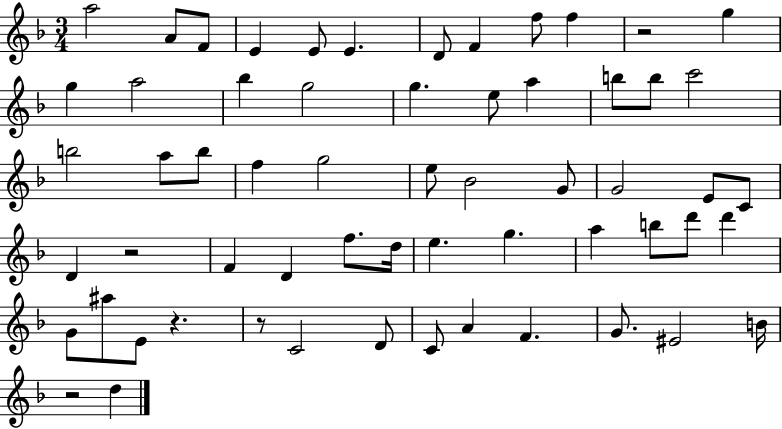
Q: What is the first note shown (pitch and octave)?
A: A5